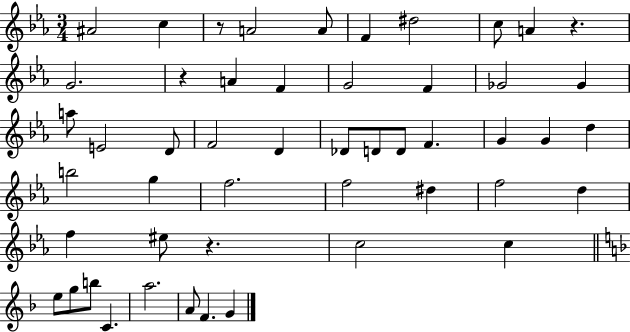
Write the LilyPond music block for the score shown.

{
  \clef treble
  \numericTimeSignature
  \time 3/4
  \key ees \major
  ais'2 c''4 | r8 a'2 a'8 | f'4 dis''2 | c''8 a'4 r4. | \break g'2. | r4 a'4 f'4 | g'2 f'4 | ges'2 ges'4 | \break a''8 e'2 d'8 | f'2 d'4 | des'8 d'8 d'8 f'4. | g'4 g'4 d''4 | \break b''2 g''4 | f''2. | f''2 dis''4 | f''2 d''4 | \break f''4 eis''8 r4. | c''2 c''4 | \bar "||" \break \key f \major e''8 g''8 b''8 c'4. | a''2. | a'8 f'4. g'4 | \bar "|."
}